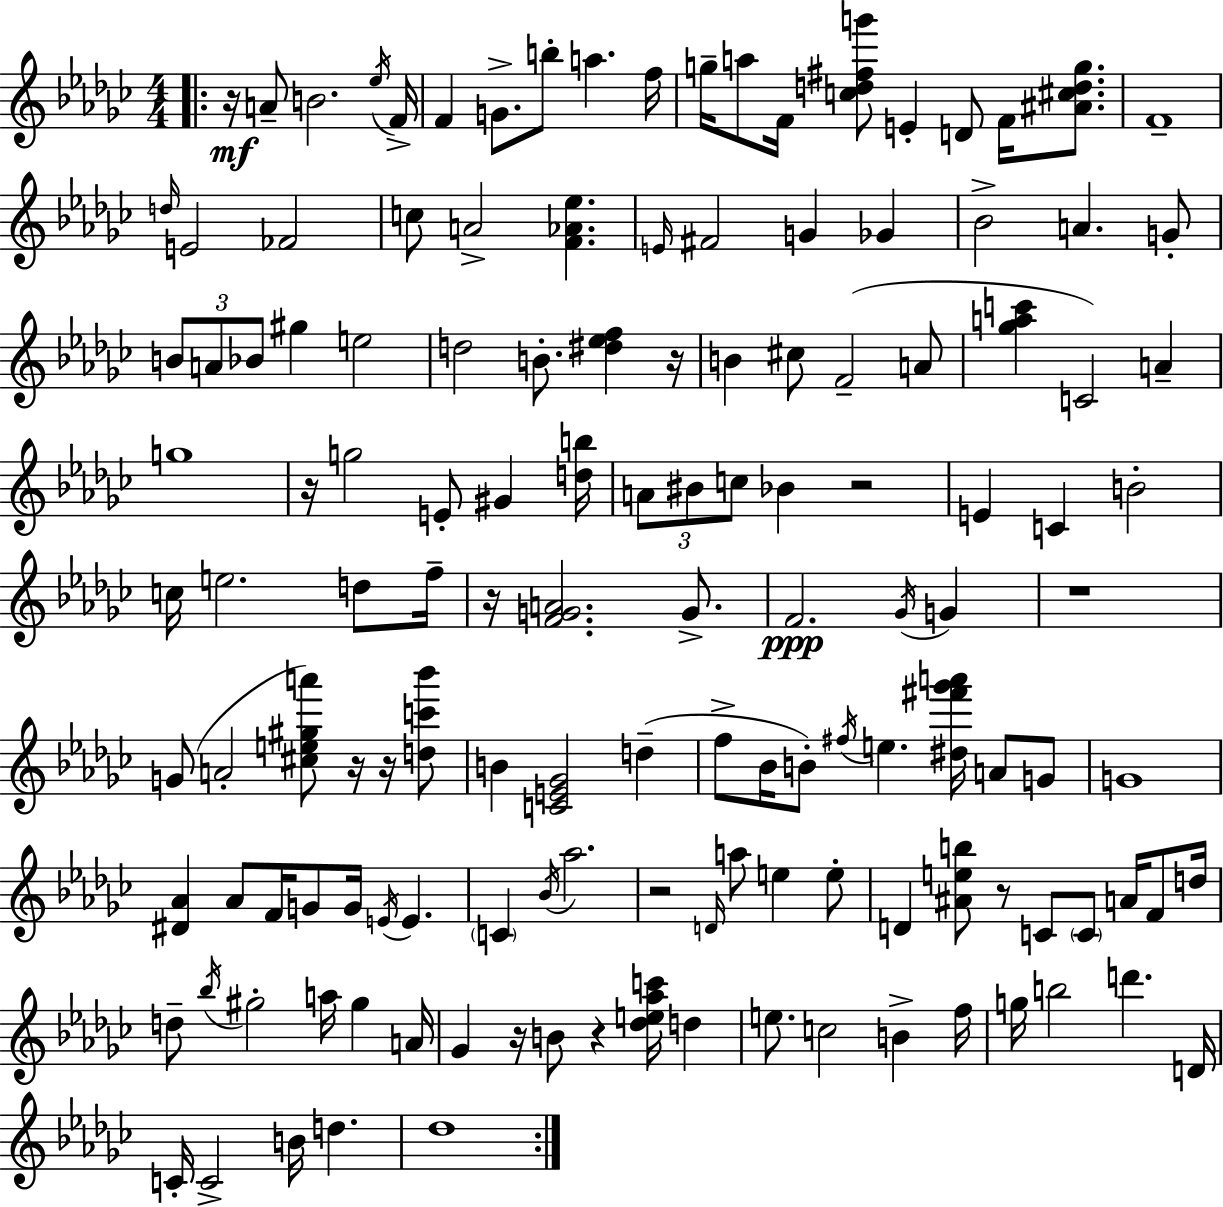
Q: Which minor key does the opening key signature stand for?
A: Eb minor